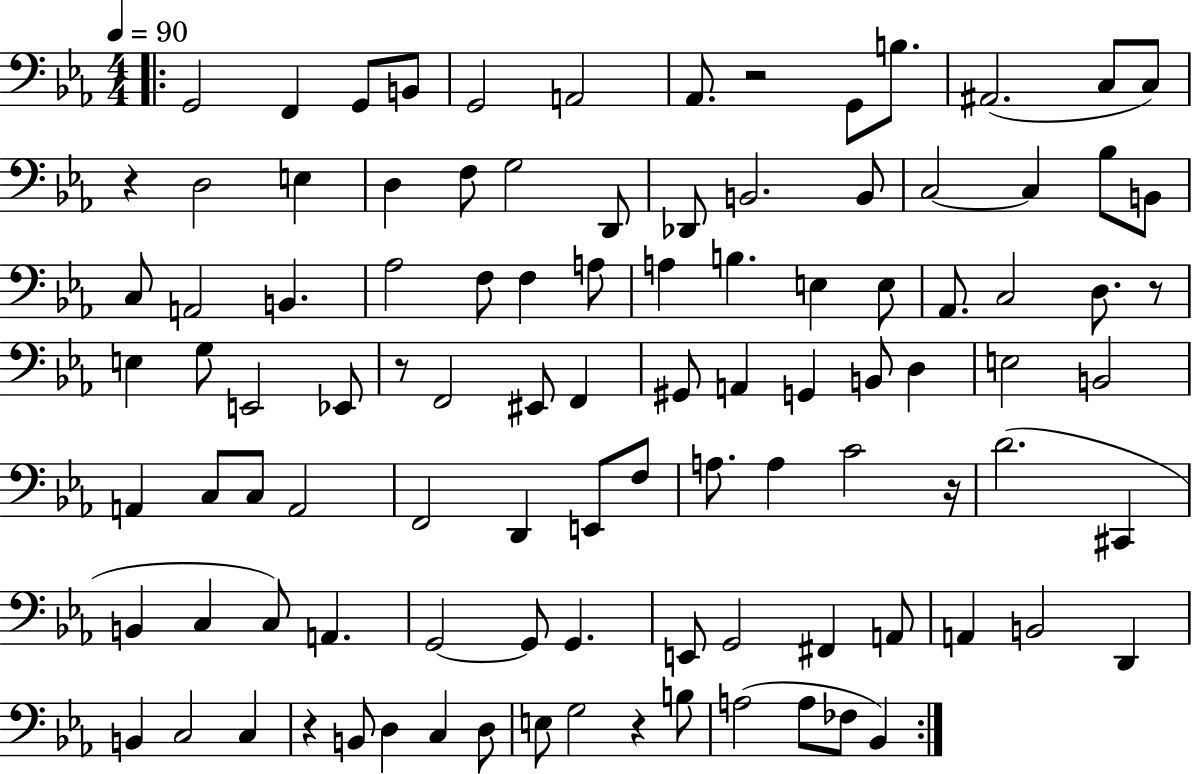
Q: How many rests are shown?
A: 7